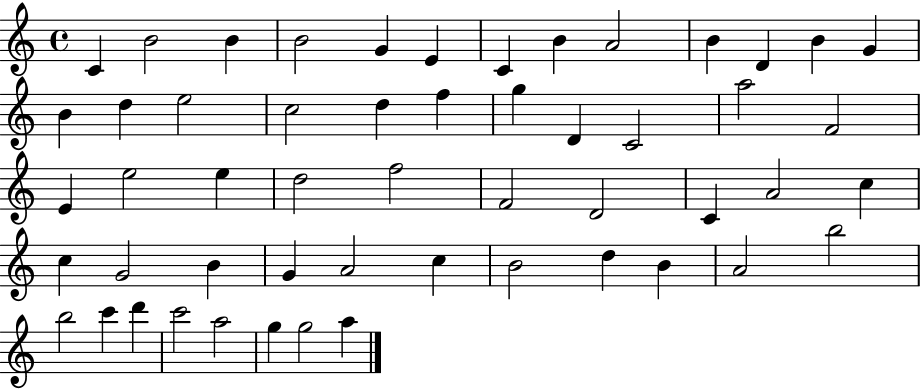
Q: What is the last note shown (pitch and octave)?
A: A5